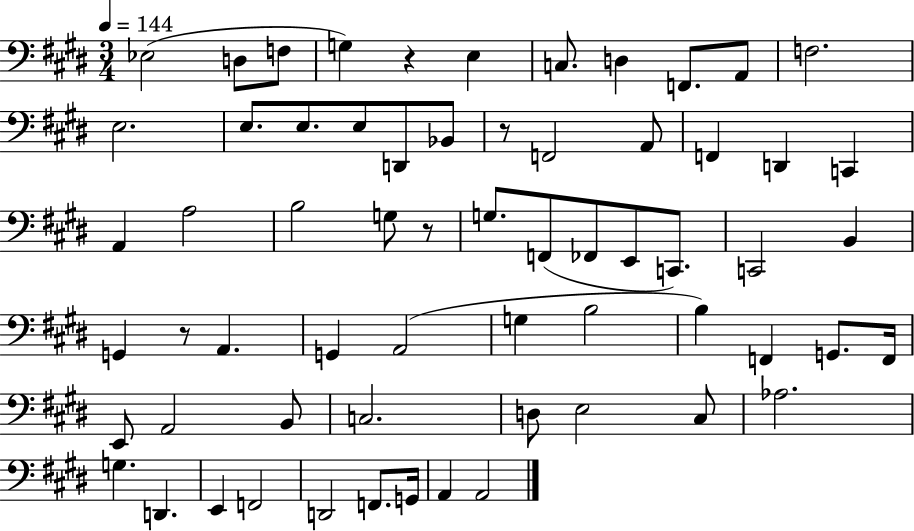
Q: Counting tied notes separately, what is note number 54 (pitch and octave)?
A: F2